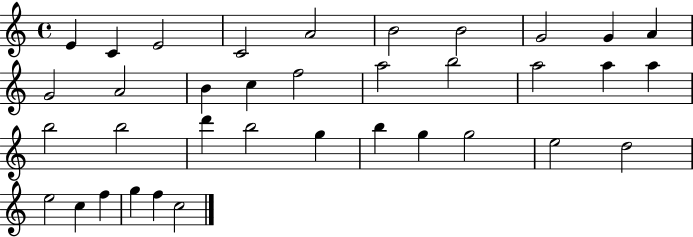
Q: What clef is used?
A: treble